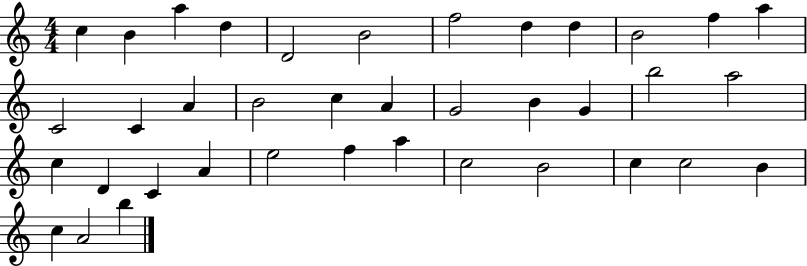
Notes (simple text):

C5/q B4/q A5/q D5/q D4/h B4/h F5/h D5/q D5/q B4/h F5/q A5/q C4/h C4/q A4/q B4/h C5/q A4/q G4/h B4/q G4/q B5/h A5/h C5/q D4/q C4/q A4/q E5/h F5/q A5/q C5/h B4/h C5/q C5/h B4/q C5/q A4/h B5/q